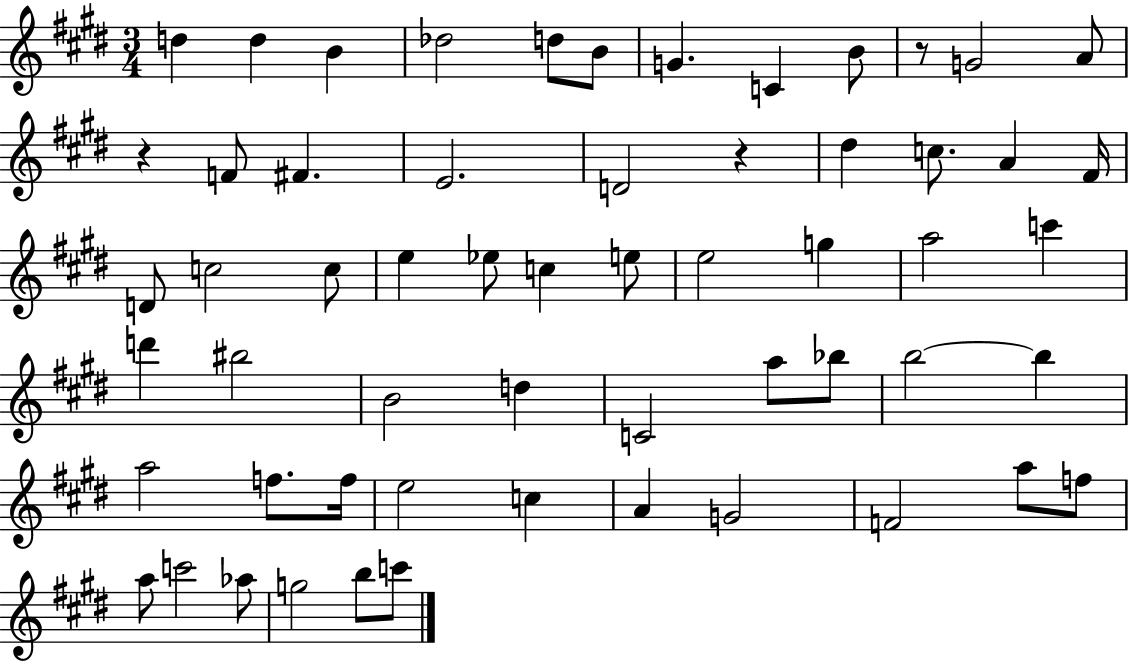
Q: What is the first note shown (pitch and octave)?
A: D5